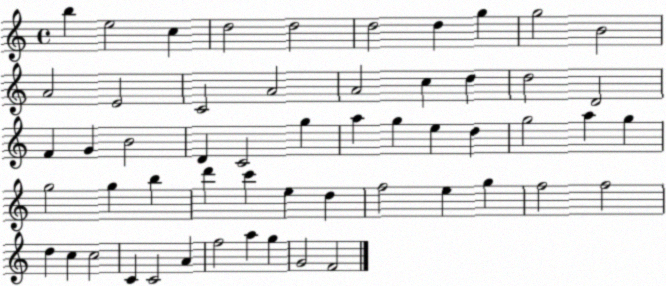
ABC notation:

X:1
T:
M:C
L:1/8
K:C
b2 e4 c2 | d4 d4 | d4 d2 g2 | g4 B4 |
A4 E4 | C4 A4 | A4 c2 d2 | d4 D4 |
F2 G2 B4 | D2 C4 g2 | a2 g2 e2 d2 | g4 a2 g2 |
g4 g2 b2 | d'2 c'2 e2 d2 | f4 e2 g2 | f4 f4 |
d2 c2 c4 | C2 C4 A2 | f4 a2 g2 | G4 F4 |]